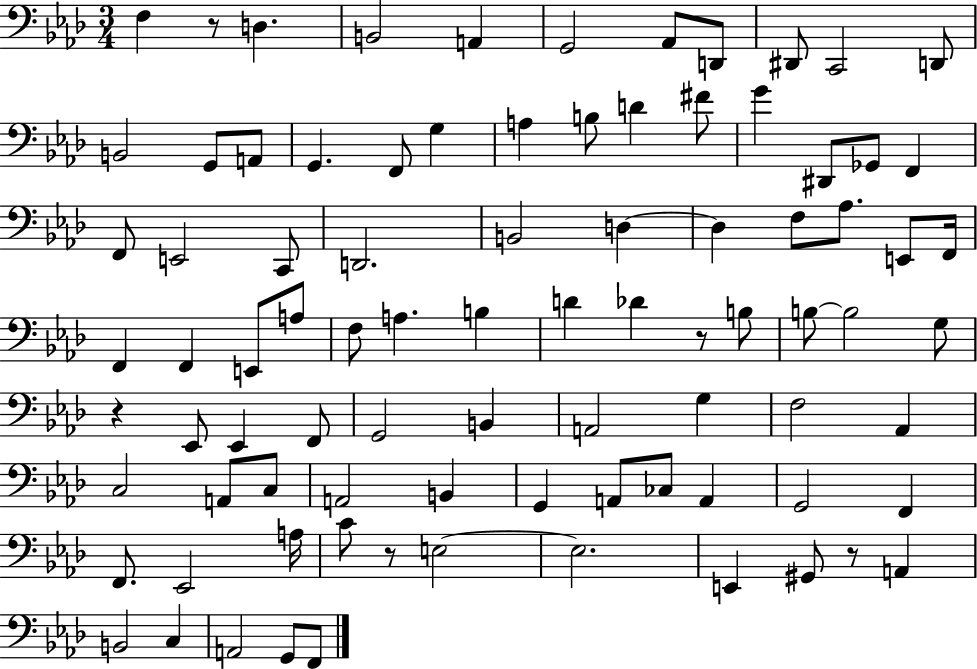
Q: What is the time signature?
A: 3/4